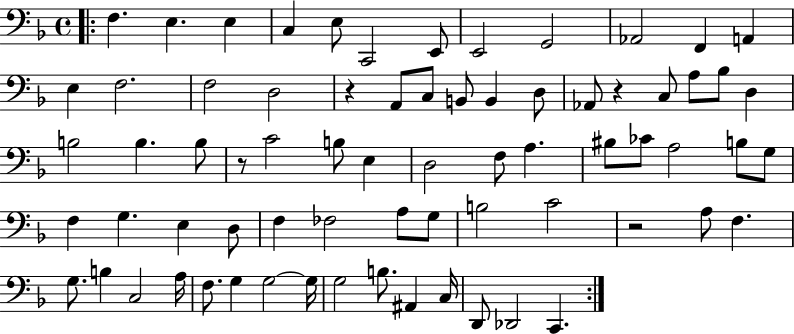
{
  \clef bass
  \time 4/4
  \defaultTimeSignature
  \key f \major
  \repeat volta 2 { \bar ".|:" f4. e4. e4 | c4 e8 c,2 e,8 | e,2 g,2 | aes,2 f,4 a,4 | \break e4 f2. | f2 d2 | r4 a,8 c8 b,8 b,4 d8 | aes,8 r4 c8 a8 bes8 d4 | \break b2 b4. b8 | r8 c'2 b8 e4 | d2 f8 a4. | bis8 ces'8 a2 b8 g8 | \break f4 g4. e4 d8 | f4 fes2 a8 g8 | b2 c'2 | r2 a8 f4. | \break g8. b4 c2 a16 | f8. g4 g2~ g16 | g2 b8. ais,4 c16 | d,8 des,2 c,4. | \break }
}